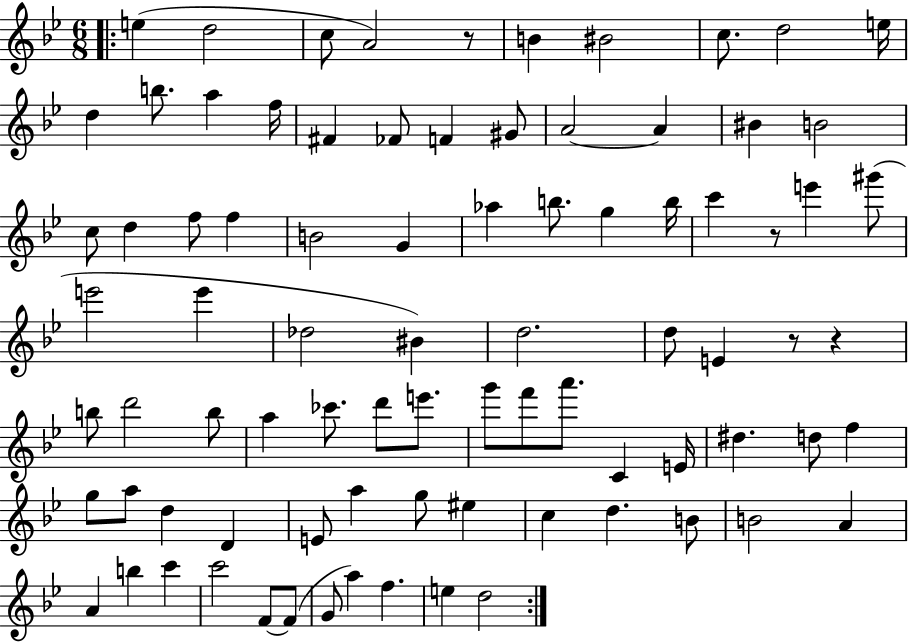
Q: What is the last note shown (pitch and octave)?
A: D5